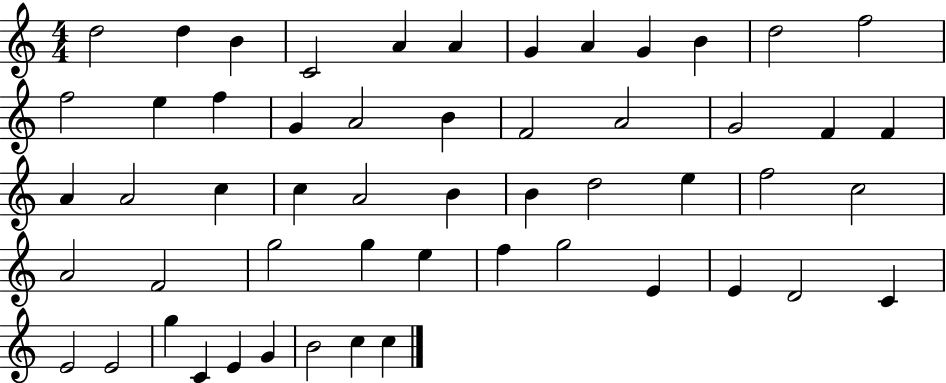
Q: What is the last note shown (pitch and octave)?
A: C5